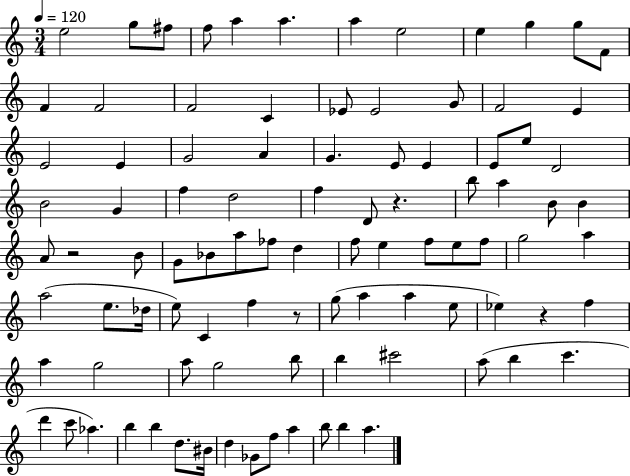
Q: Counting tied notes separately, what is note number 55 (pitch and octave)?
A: A5